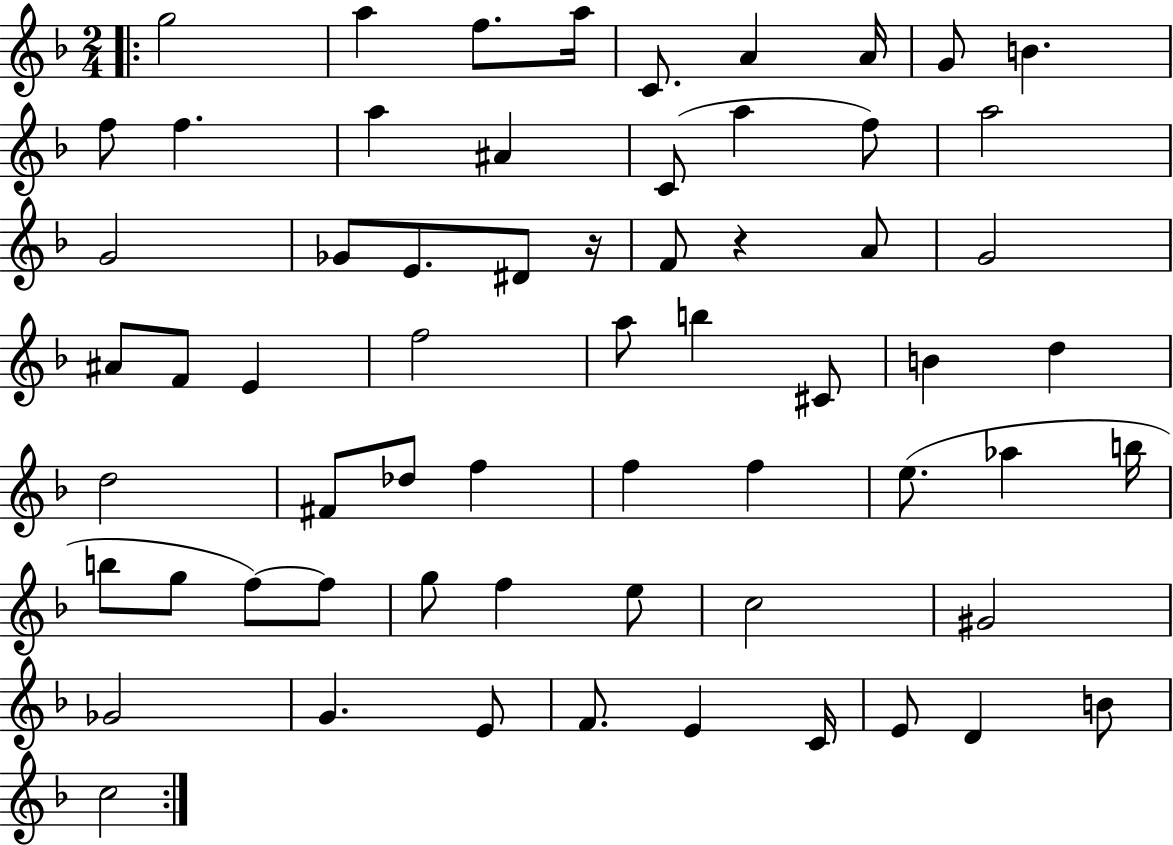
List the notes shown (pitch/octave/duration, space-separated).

G5/h A5/q F5/e. A5/s C4/e. A4/q A4/s G4/e B4/q. F5/e F5/q. A5/q A#4/q C4/e A5/q F5/e A5/h G4/h Gb4/e E4/e. D#4/e R/s F4/e R/q A4/e G4/h A#4/e F4/e E4/q F5/h A5/e B5/q C#4/e B4/q D5/q D5/h F#4/e Db5/e F5/q F5/q F5/q E5/e. Ab5/q B5/s B5/e G5/e F5/e F5/e G5/e F5/q E5/e C5/h G#4/h Gb4/h G4/q. E4/e F4/e. E4/q C4/s E4/e D4/q B4/e C5/h